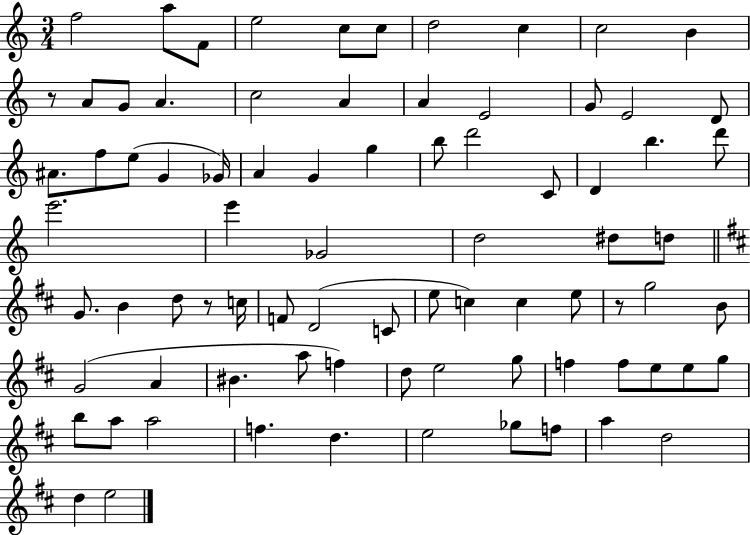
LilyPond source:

{
  \clef treble
  \numericTimeSignature
  \time 3/4
  \key c \major
  f''2 a''8 f'8 | e''2 c''8 c''8 | d''2 c''4 | c''2 b'4 | \break r8 a'8 g'8 a'4. | c''2 a'4 | a'4 e'2 | g'8 e'2 d'8 | \break ais'8. f''8 e''8( g'4 ges'16) | a'4 g'4 g''4 | b''8 d'''2 c'8 | d'4 b''4. d'''8 | \break e'''2. | e'''4 ges'2 | d''2 dis''8 d''8 | \bar "||" \break \key d \major g'8. b'4 d''8 r8 c''16 | f'8 d'2( c'8 | e''8 c''4) c''4 e''8 | r8 g''2 b'8 | \break g'2( a'4 | bis'4. a''8 f''4) | d''8 e''2 g''8 | f''4 f''8 e''8 e''8 g''8 | \break b''8 a''8 a''2 | f''4. d''4. | e''2 ges''8 f''8 | a''4 d''2 | \break d''4 e''2 | \bar "|."
}